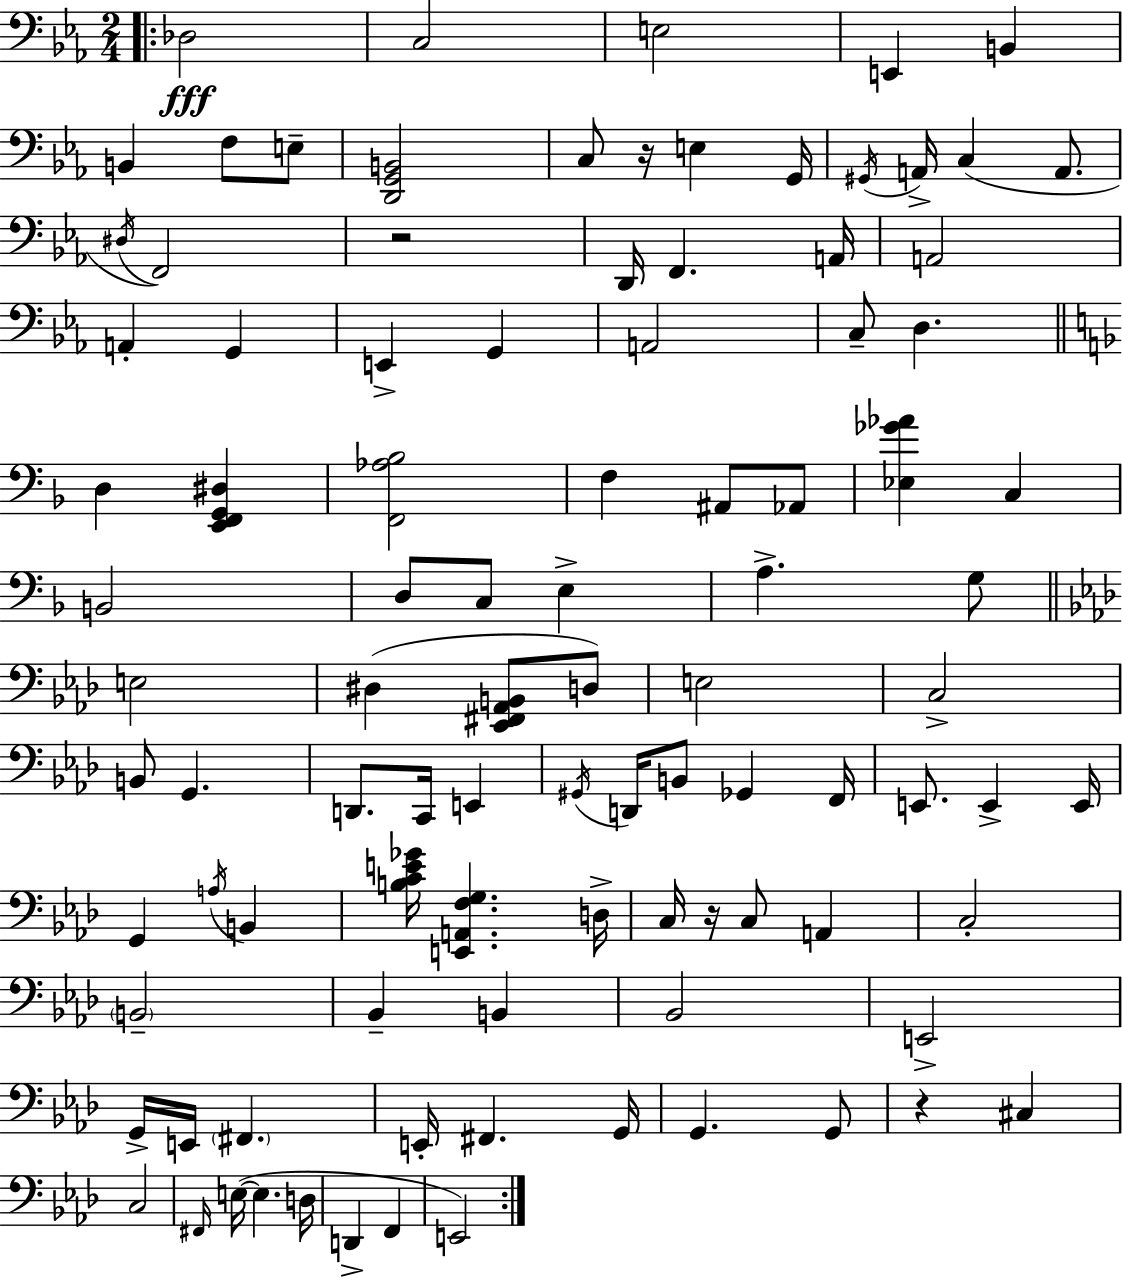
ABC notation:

X:1
T:
M:2/4
L:1/8
K:Cm clef=bass
|: !fff!_D,4 | C,4 | =E,4 | =E,,2 =B,,2 |
=B,,2 F, !tenuto!=E, | [D,,G,,=B,,]4 | C, z/2 =E,2 G,,/2 | {/^G,,/2} !accent!=A,,/2 (C,2 =A,,3/2 |
{/^D,/2} F,,4) | z4 | D,,/2 F,,3 =A,,/2 | =A,,4 |
.=A,,2 G,,2 | !accent!=E,,2 G,,2 | =A,,4 | !tenuto!C, D,3 ||
K:F clef=bass
D,2 [E,,F,,G,,^D,]2 | [F,,_A,B,]4 | F,2 ^A,, _A,, | [_E,_G_A]2 C,2 |
=B,,4 | D, C, !accent!E,2 | !accent!A,3 G, ||
K:Ab clef=bass
=E,4 | (^D,2 [E,,^F,,A,,=B,,] =D,) | =E,4 | !accent!C,4 |
=B,, G,,3 | =D,,3/2 C,,/2 =E,,2 | {/^G,,/2} =D,,/2 =B,, _G,,2 F,,/2 | =E,,3/2 !accent!=E,,2 =E,,/2 |
G,,2 {/=A,/2} =B,,2 | [=B,C=E_G]/2 [=E,,=A,,F,=G,]3 !accent!=D,/2 | C,/2 z/2 C, =A,,2 | .C,4 |
!tenuto!=B,,4 | !tenuto!B,,2 =B,,2 | B,,4 | !accent!=E,,4 |
!accent!G,,/2 =E,,/2 ^F,,3 | .=E,,/2 ^F,,3 G,,/2 | G,,3 G,, | z2 ^C,2 |
C,4 | {^F,,/2} (=E,/2- =E,3 =D,/2 | !accent!=D,,2 F,,2 | =E,,4) :|